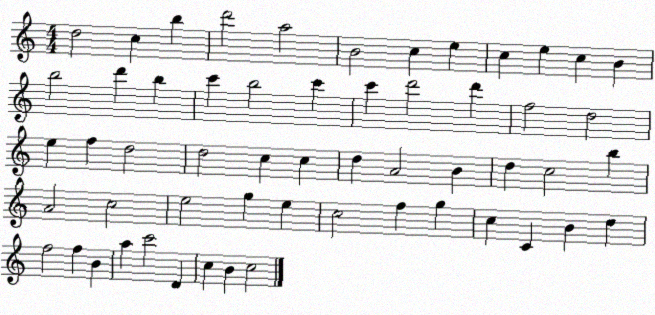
X:1
T:
M:4/4
L:1/8
K:C
d4 c2 b2 | d'4 a4 | B4 c2 e2 | c2 e2 c2 B2 |
b4 d'2 b2 | c'2 b4 c'2 | c'2 d'4 d'2 | f4 d4 |
e2 f2 d4 | d4 c2 c2 | d2 A4 B2 | d2 c4 b2 |
A4 c4 | e4 g2 e2 | c4 f2 g2 | c2 C2 B2 d2 |
f4 f2 B2 | a2 c'4 D2 | c2 B2 c4 |]